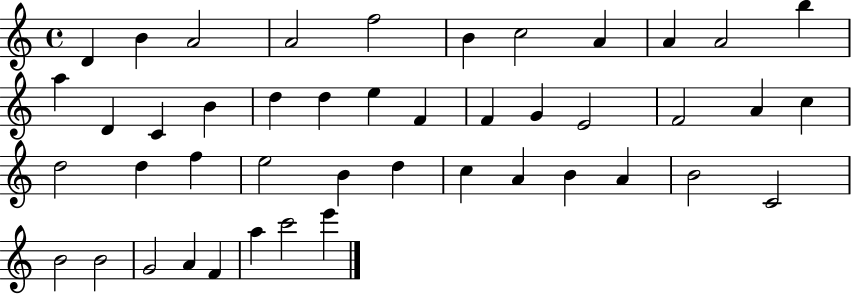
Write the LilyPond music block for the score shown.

{
  \clef treble
  \time 4/4
  \defaultTimeSignature
  \key c \major
  d'4 b'4 a'2 | a'2 f''2 | b'4 c''2 a'4 | a'4 a'2 b''4 | \break a''4 d'4 c'4 b'4 | d''4 d''4 e''4 f'4 | f'4 g'4 e'2 | f'2 a'4 c''4 | \break d''2 d''4 f''4 | e''2 b'4 d''4 | c''4 a'4 b'4 a'4 | b'2 c'2 | \break b'2 b'2 | g'2 a'4 f'4 | a''4 c'''2 e'''4 | \bar "|."
}